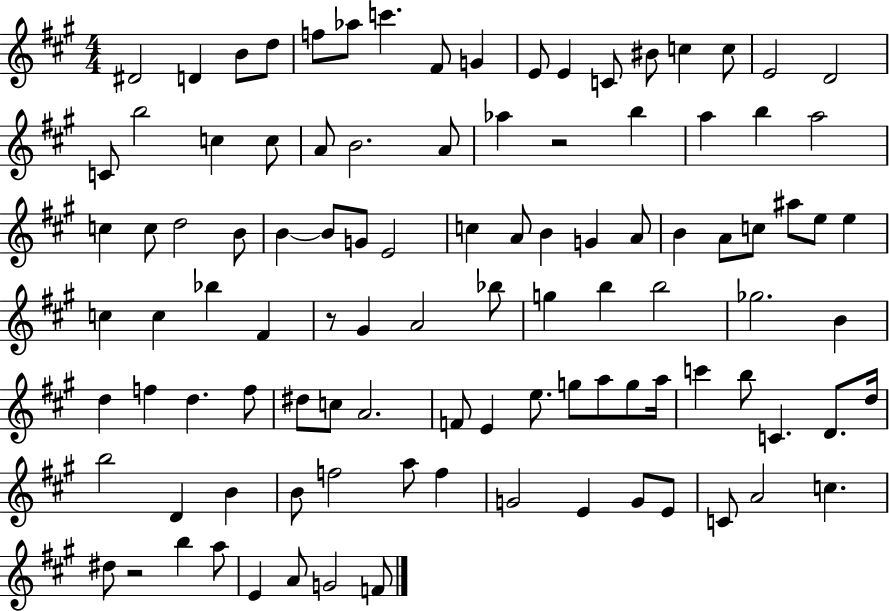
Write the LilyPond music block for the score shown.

{
  \clef treble
  \numericTimeSignature
  \time 4/4
  \key a \major
  dis'2 d'4 b'8 d''8 | f''8 aes''8 c'''4. fis'8 g'4 | e'8 e'4 c'8 bis'8 c''4 c''8 | e'2 d'2 | \break c'8 b''2 c''4 c''8 | a'8 b'2. a'8 | aes''4 r2 b''4 | a''4 b''4 a''2 | \break c''4 c''8 d''2 b'8 | b'4~ b'8 g'8 e'2 | c''4 a'8 b'4 g'4 a'8 | b'4 a'8 c''8 ais''8 e''8 e''4 | \break c''4 c''4 bes''4 fis'4 | r8 gis'4 a'2 bes''8 | g''4 b''4 b''2 | ges''2. b'4 | \break d''4 f''4 d''4. f''8 | dis''8 c''8 a'2. | f'8 e'4 e''8. g''8 a''8 g''8 a''16 | c'''4 b''8 c'4. d'8. d''16 | \break b''2 d'4 b'4 | b'8 f''2 a''8 f''4 | g'2 e'4 g'8 e'8 | c'8 a'2 c''4. | \break dis''8 r2 b''4 a''8 | e'4 a'8 g'2 f'8 | \bar "|."
}